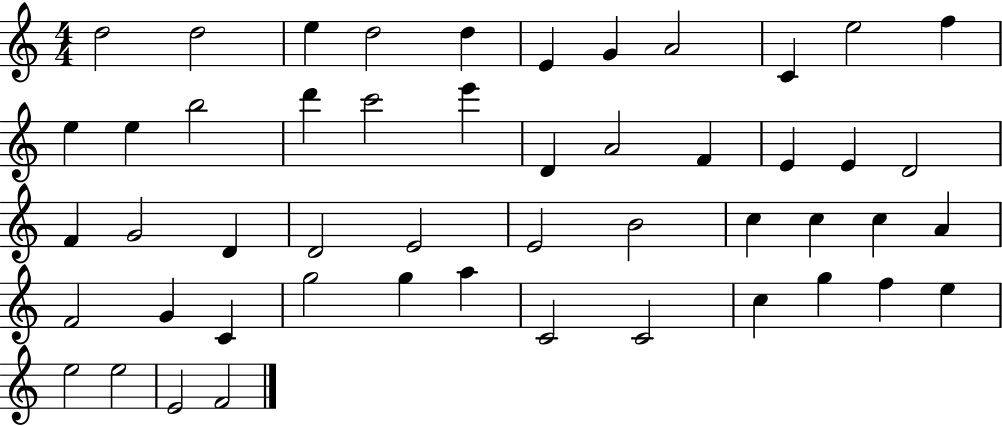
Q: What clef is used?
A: treble